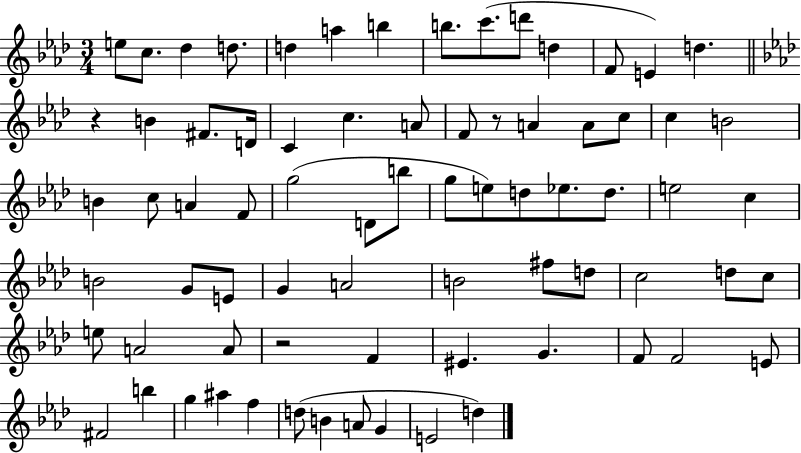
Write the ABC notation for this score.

X:1
T:
M:3/4
L:1/8
K:Ab
=e c3/2 d2 =d3/2 | =d2 =a2 =b2 | =b3/2 (c'3/2 =d' =d2 | F =E2) =d3 ||
K:Ab
z2 =B2 ^F3/2 =D/2 | C2 c3 =A | F z =A2 =A c | c2 =B4 |
=B2 c =A2 F | (g4 =D =b | g =e) =d _e3/2 =d3/2 | =e4 c2 |
=B4 G =E | G2 =A4 | =B4 ^f =d | c4 =d c |
=e =A4 =A | z4 F2 | ^E3 G3 | F F4 =E |
^F4 =b2 | g2 ^a2 f2 | (=d =B2 =A G2 | =E4 =d2) |]